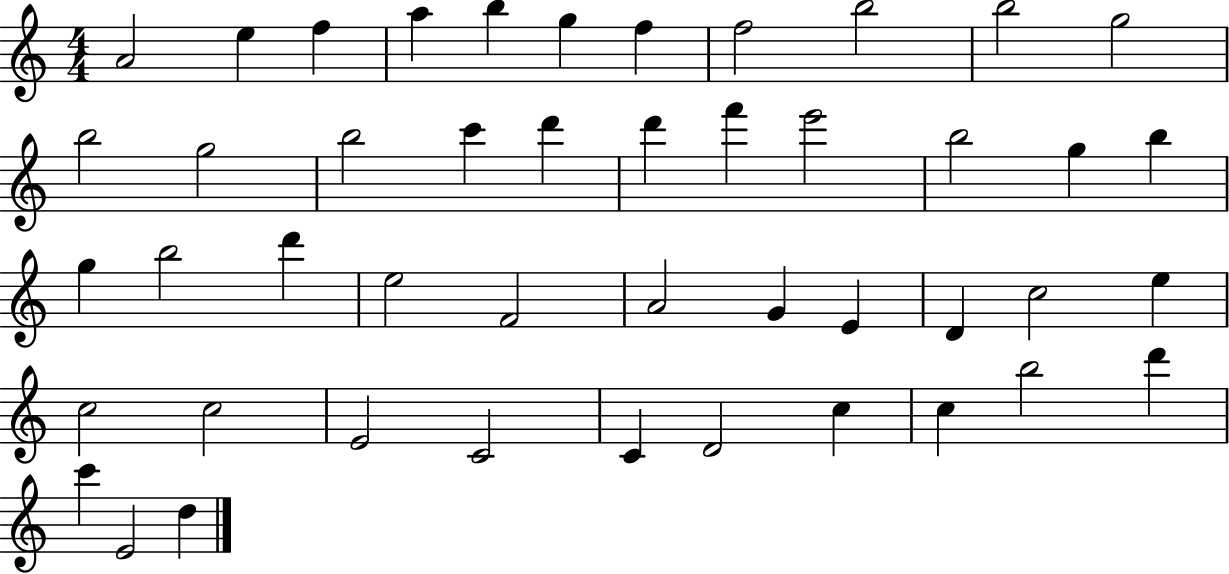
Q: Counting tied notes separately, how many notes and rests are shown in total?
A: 46